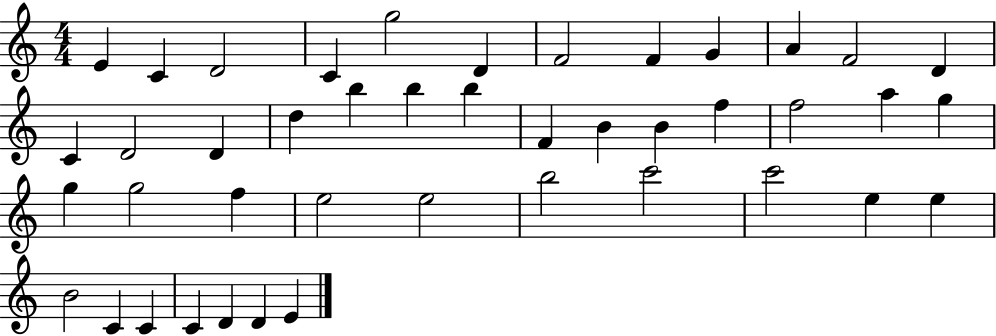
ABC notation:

X:1
T:
M:4/4
L:1/8
K:C
E2 C2 D4 | C2 g4 D2 | F4 F2 G2 | A2 F4 D2 |
C2 D4 D2 | d2 b2 b2 b2 | F2 B2 B2 f2 | f4 a2 g2 |
g2 g4 f2 | e4 e4 | b4 c'4 | c'4 e2 e2 |
B4 C2 C2 | C2 D2 D2 E2 |]